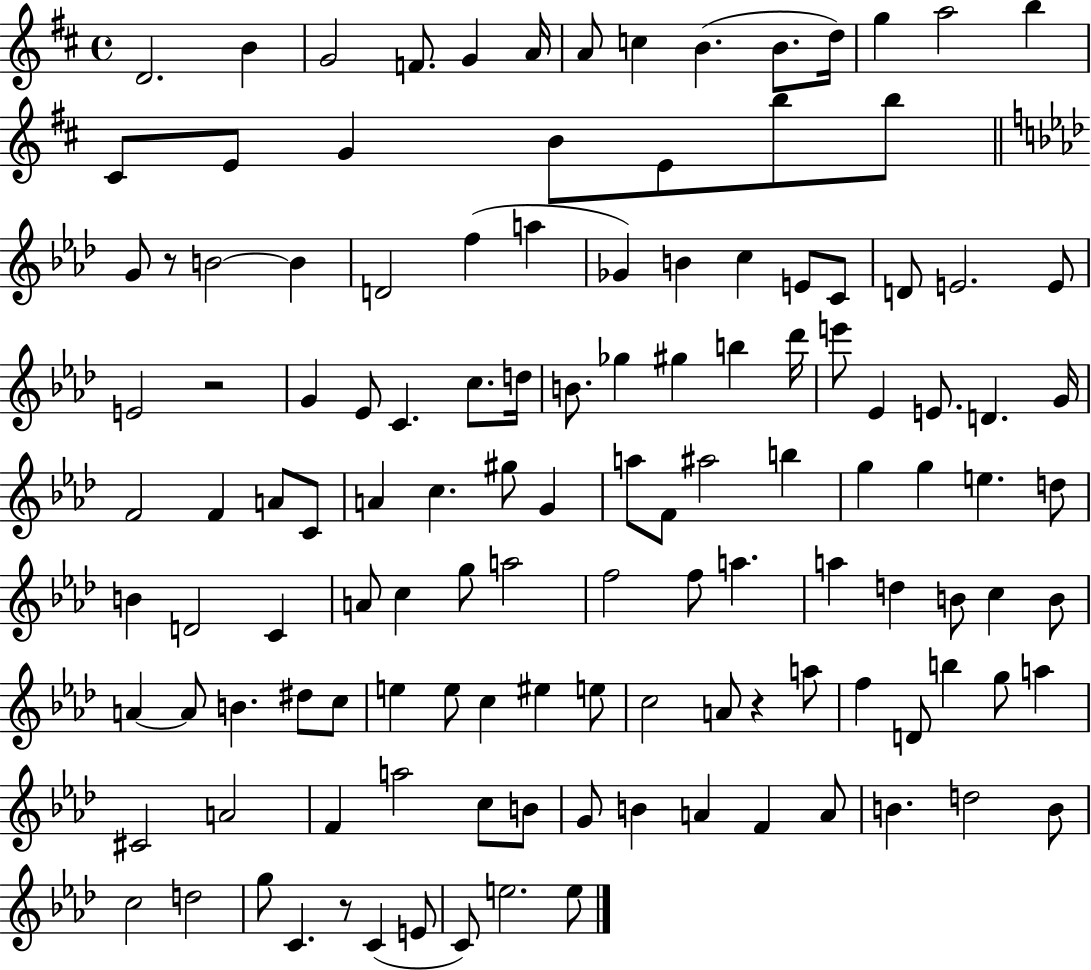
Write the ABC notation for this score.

X:1
T:
M:C
L:1/8
K:D
D6 B2 | G4 =F3/2 G2 A/2 | A =c2 (B3 B3/2 d/2) | g2 a4 b2 |
C E G2 B E b b ||
K:Ab
G z =B4- =B2 | =D4 (f2 =a2 | _G2) =B2 c2 =E C | =D =E6 =E |
=E4 z4 | G2 E C3 c3/2 =d/2 | =B3/2 _g2 ^g2 =b2 d'/2 | =e' _E2 =E3/2 =D3 G/2 |
F4 F2 =A C | =A2 c3 ^g =G2 | =a F ^a4 =b2 | g2 g2 =e3 =d |
=B2 =D4 C2 | =A c2 g =a4 | f4 f =a3 | =a2 =d2 =B c2 =B |
=A2- =A =B3 ^d c | =e2 =e c2 ^e2 =e | c4 =A z2 =a | f2 =D =b2 g =a2 |
^C4 =A4 | F2 =a4 c =B | G =B2 =A2 F2 =A | =B3 =d4 =B |
c4 =d4 | g C3 z (C2 =E | C) =e6 =e |]